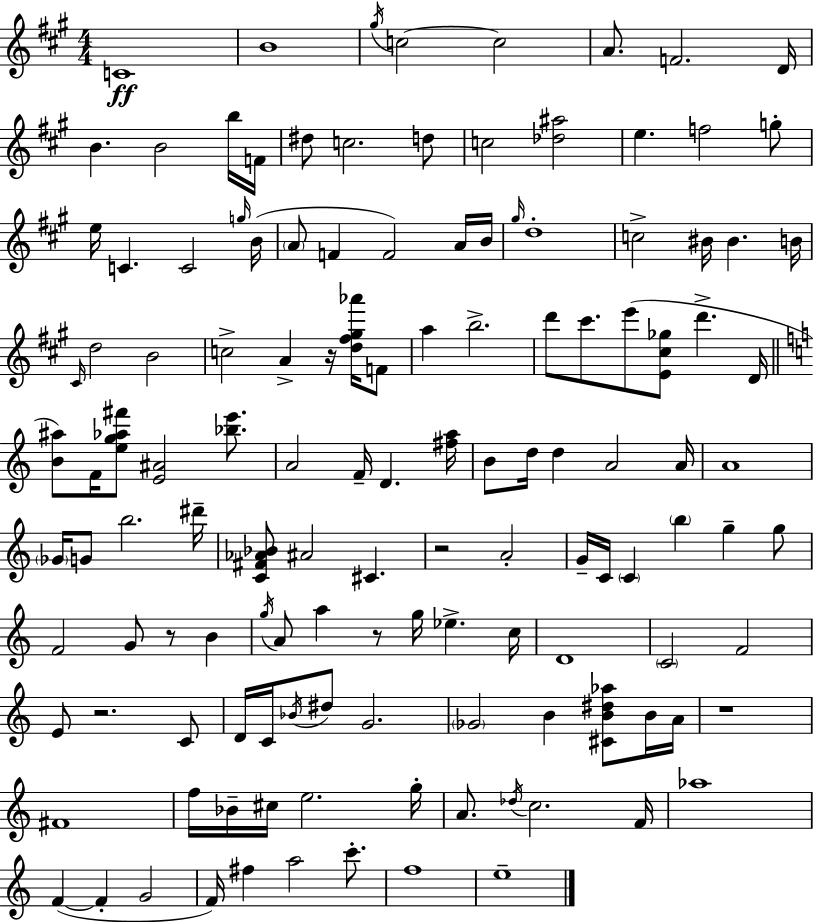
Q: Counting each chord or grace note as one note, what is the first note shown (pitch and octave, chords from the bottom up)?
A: C4